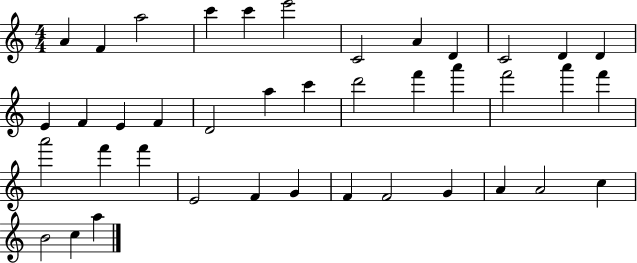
{
  \clef treble
  \numericTimeSignature
  \time 4/4
  \key c \major
  a'4 f'4 a''2 | c'''4 c'''4 e'''2 | c'2 a'4 d'4 | c'2 d'4 d'4 | \break e'4 f'4 e'4 f'4 | d'2 a''4 c'''4 | d'''2 f'''4 a'''4 | f'''2 a'''4 f'''4 | \break a'''2 f'''4 f'''4 | e'2 f'4 g'4 | f'4 f'2 g'4 | a'4 a'2 c''4 | \break b'2 c''4 a''4 | \bar "|."
}